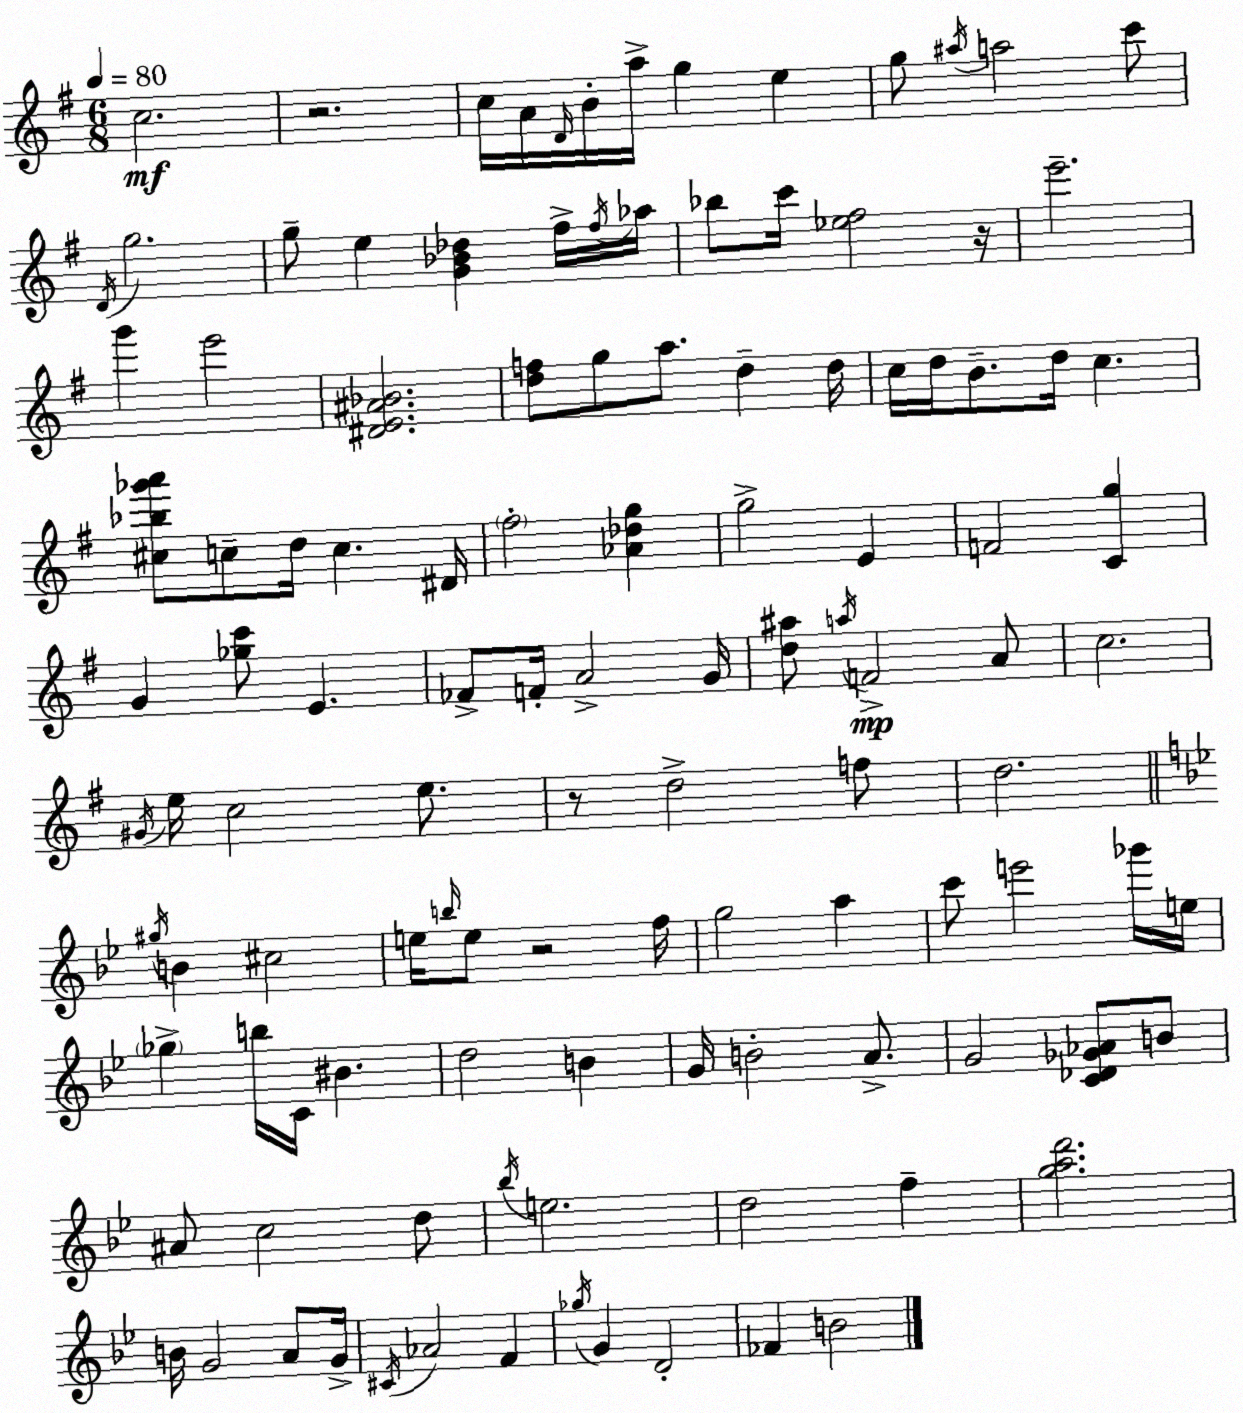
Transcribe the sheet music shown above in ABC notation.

X:1
T:
M:6/8
L:1/8
Q:1/4=80
K:G
!mf!c6 | z6 | c/2 A/2 {D/2} .B/2 !accent!a/2 g2 e2 | g {/^a/2} =a4 c' |
{/D/2} g6 | !tenuto!g e2 [G_B_d]2 !accent!f/2 {/f/2} _a/2 | _b c'/2 [_ef]4 z/2 | !tenuto!e'6 |
g'2 e'4 | [^DE^A_B]6 | [d=f] g a3/2 !tenuto!d2 d/2 | c/2 d/2 !tenuto!B3/2 d/2 c3 |
[^c_b_g'a'] !tenuto!=c d/2 =c3 ^D/2 | .f4 [_A_dg]2 | !accent!g4 E2 | =F4 [Cg]2 |
G2 [_gc'] E3 | !accent!_F .=F/2 !accent!A4 G/2 | [d^a] {/=a/2} !mp!!accent!=F4 =A | c6 |
{/^G/2} e/2 c4 e3/2 | z !accent!d4 =f | d6 ||
K:Bb
{/^g/2} =B2 ^c4 | =e/2 {=b/2} =e z4 f/2 | g4 a2 | c' =e'4 _g'/2 =e/2 |
!accent!_g2 =b/2 C/2 ^B3 | d4 =B2 | G/2 .=B4 !accent!A3/2 | G4 [C_D_G_A] =B |
^A c4 d | {/b/2} =e6 | d4 !tenuto!f2 | [gad']6 |
=B/2 G4 A !accent!G/2 | {/^C/2} _A4 F2 | {/_g/2} =G2 .D4 | _F2 =B4 |]